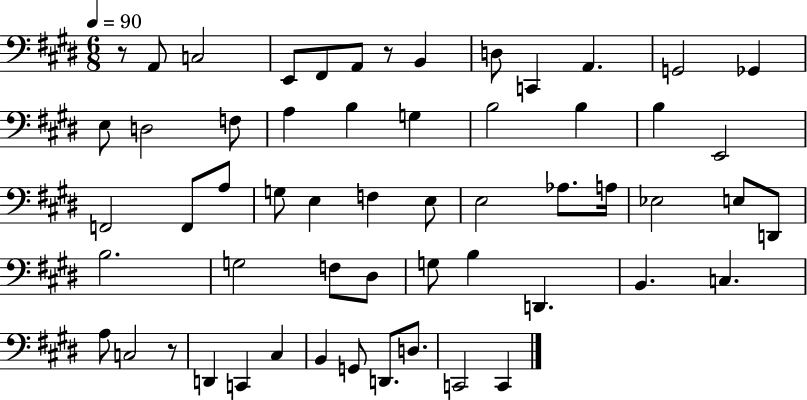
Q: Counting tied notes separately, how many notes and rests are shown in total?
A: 57